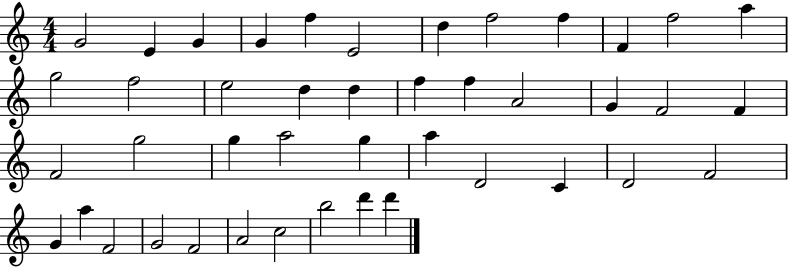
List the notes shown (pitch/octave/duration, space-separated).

G4/h E4/q G4/q G4/q F5/q E4/h D5/q F5/h F5/q F4/q F5/h A5/q G5/h F5/h E5/h D5/q D5/q F5/q F5/q A4/h G4/q F4/h F4/q F4/h G5/h G5/q A5/h G5/q A5/q D4/h C4/q D4/h F4/h G4/q A5/q F4/h G4/h F4/h A4/h C5/h B5/h D6/q D6/q